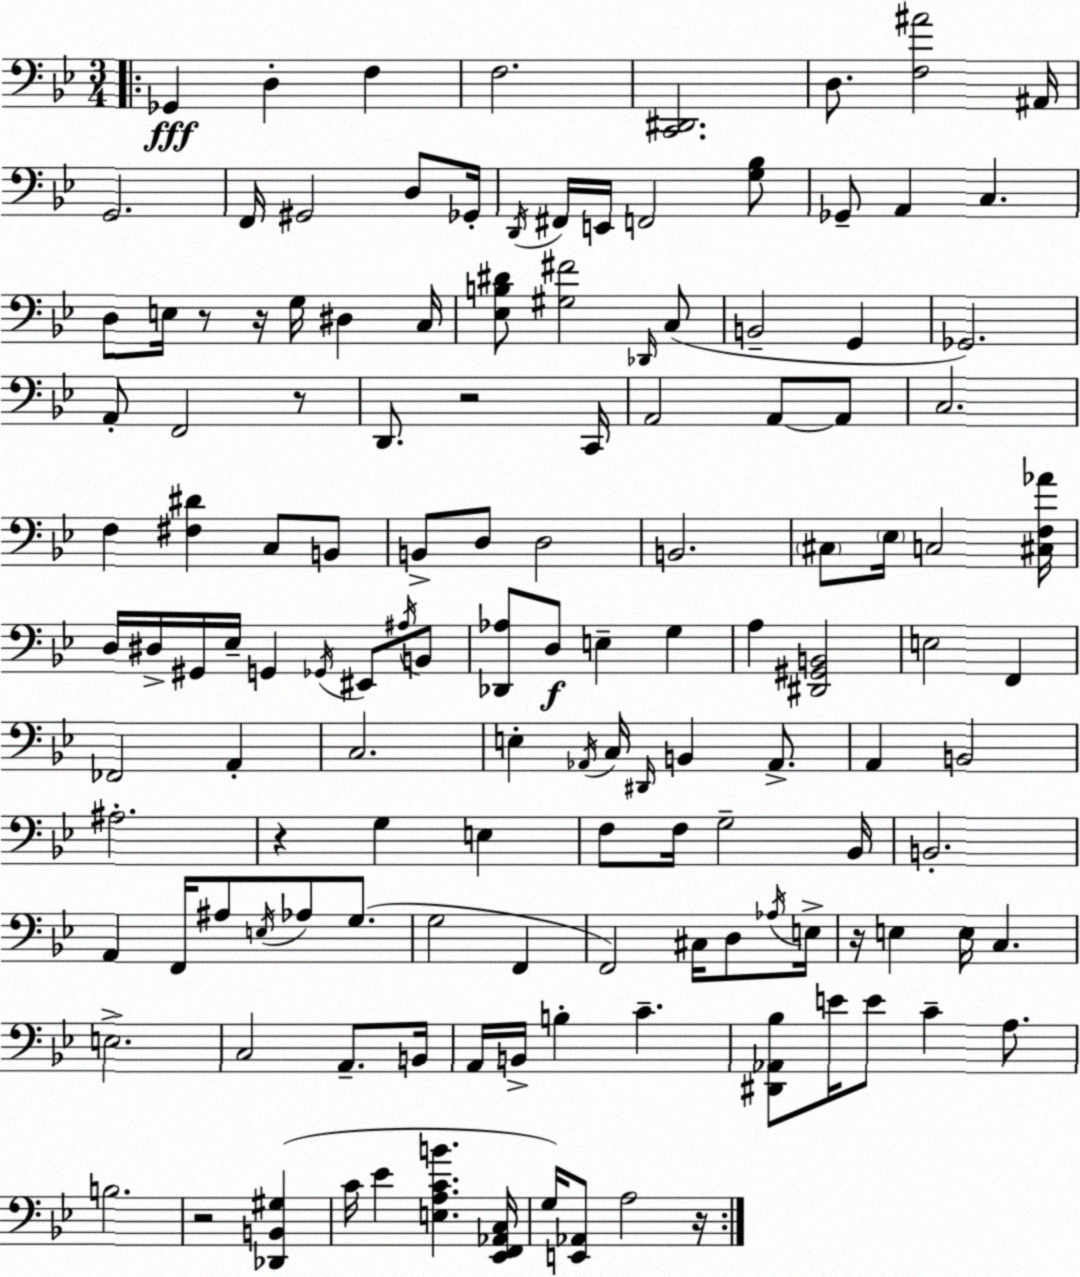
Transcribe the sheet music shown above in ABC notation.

X:1
T:
M:3/4
L:1/8
K:Gm clef=bass
|: !fff!_G,,2 .D,2 F,2 | F,6 | [C,,^D,,]6 | D,3/2 [F,^A]4 ^A,,/2 |
G,,6 | F,,/2 ^G,,4 D, ._G,,/2 | {/D,,/2} ^F,,/2 =E,,/2 =F,,4 [G,B,] | !tenuto!_G,, A,,2 C,3 |
D, =E,/2 z z/2 G,/2 ^D,2 C,/2 | [E,=B,^D] [^G,^F]4 {_D,,/2} (C, | !tenuto!=B,,4 G,,2 | _G,,6) |
.A,, F,,4 z | D,,3/2 z4 C,,/2 | A,,4 A,,- A,, | C,6 |
F,2 [^F,^D]2 C, =B,, | !accent!=B,, D, D,4 | =B,,6 | ^C, E,/2 =C,4 [^C,F,_A]/2 |
D,/2 !accent!^D,/2 ^G,,/2 !tenuto!E,/2 =G,,2 {/_G,,/2} ^E,, {/^A,/2} =B,, | [_D,,_A,] !f!=D, !tenuto!=E,2 G,2 | A,2 [^D,,^G,,=B,,]4 | =E,4 F,,2 |
_F,,4 .A,,2 | C,6 | .=E,2 {/_A,,/2} C,/2 {^D,,/2} =B,,2 !accent!_A,,3/2 | A,,2 =B,,4 |
.^A,6 | z2 G,2 =E,2 | F, F,/2 !tenuto!G,4 B,,/2 | .=B,,6 |
A,,2 F,,/2 ^A, {/=E,/2} _A, (G,3/2 | G,4 F,,2 | F,,4) ^C,/2 D, {/_A,/2} !accent!=E,/2 | z/2 =E,2 =E,/2 C,3 |
!accent!=E,6 | C,4 !tenuto!A,,3/2 =B,,/2 | A,,/2 !accent!=B,,/2 .=B,2 !tenuto!C3 | [^D,,_A,,B,] =E/2 =E !tenuto!C2 =A,3/2 |
=B,6 | z4 ([_D,,=B,,^G,]2 | C/2 E2 [=E,A,C=B]3 [_E,,F,,_A,,C,]/2 | G,/2) [=E,,_A,,] =A,4 z/2 :|